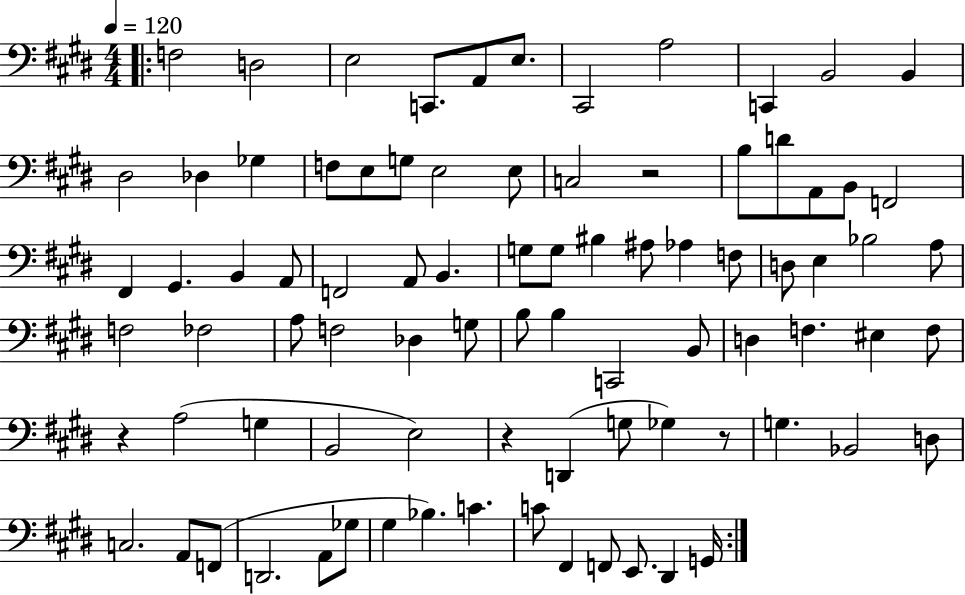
F3/h D3/h E3/h C2/e. A2/e E3/e. C#2/h A3/h C2/q B2/h B2/q D#3/h Db3/q Gb3/q F3/e E3/e G3/e E3/h E3/e C3/h R/h B3/e D4/e A2/e B2/e F2/h F#2/q G#2/q. B2/q A2/e F2/h A2/e B2/q. G3/e G3/e B#3/q A#3/e Ab3/q F3/e D3/e E3/q Bb3/h A3/e F3/h Fb3/h A3/e F3/h Db3/q G3/e B3/e B3/q C2/h B2/e D3/q F3/q. E#3/q F3/e R/q A3/h G3/q B2/h E3/h R/q D2/q G3/e Gb3/q R/e G3/q. Bb2/h D3/e C3/h. A2/e F2/e D2/h. A2/e Gb3/e G#3/q Bb3/q. C4/q. C4/e F#2/q F2/e E2/e. D#2/q G2/s